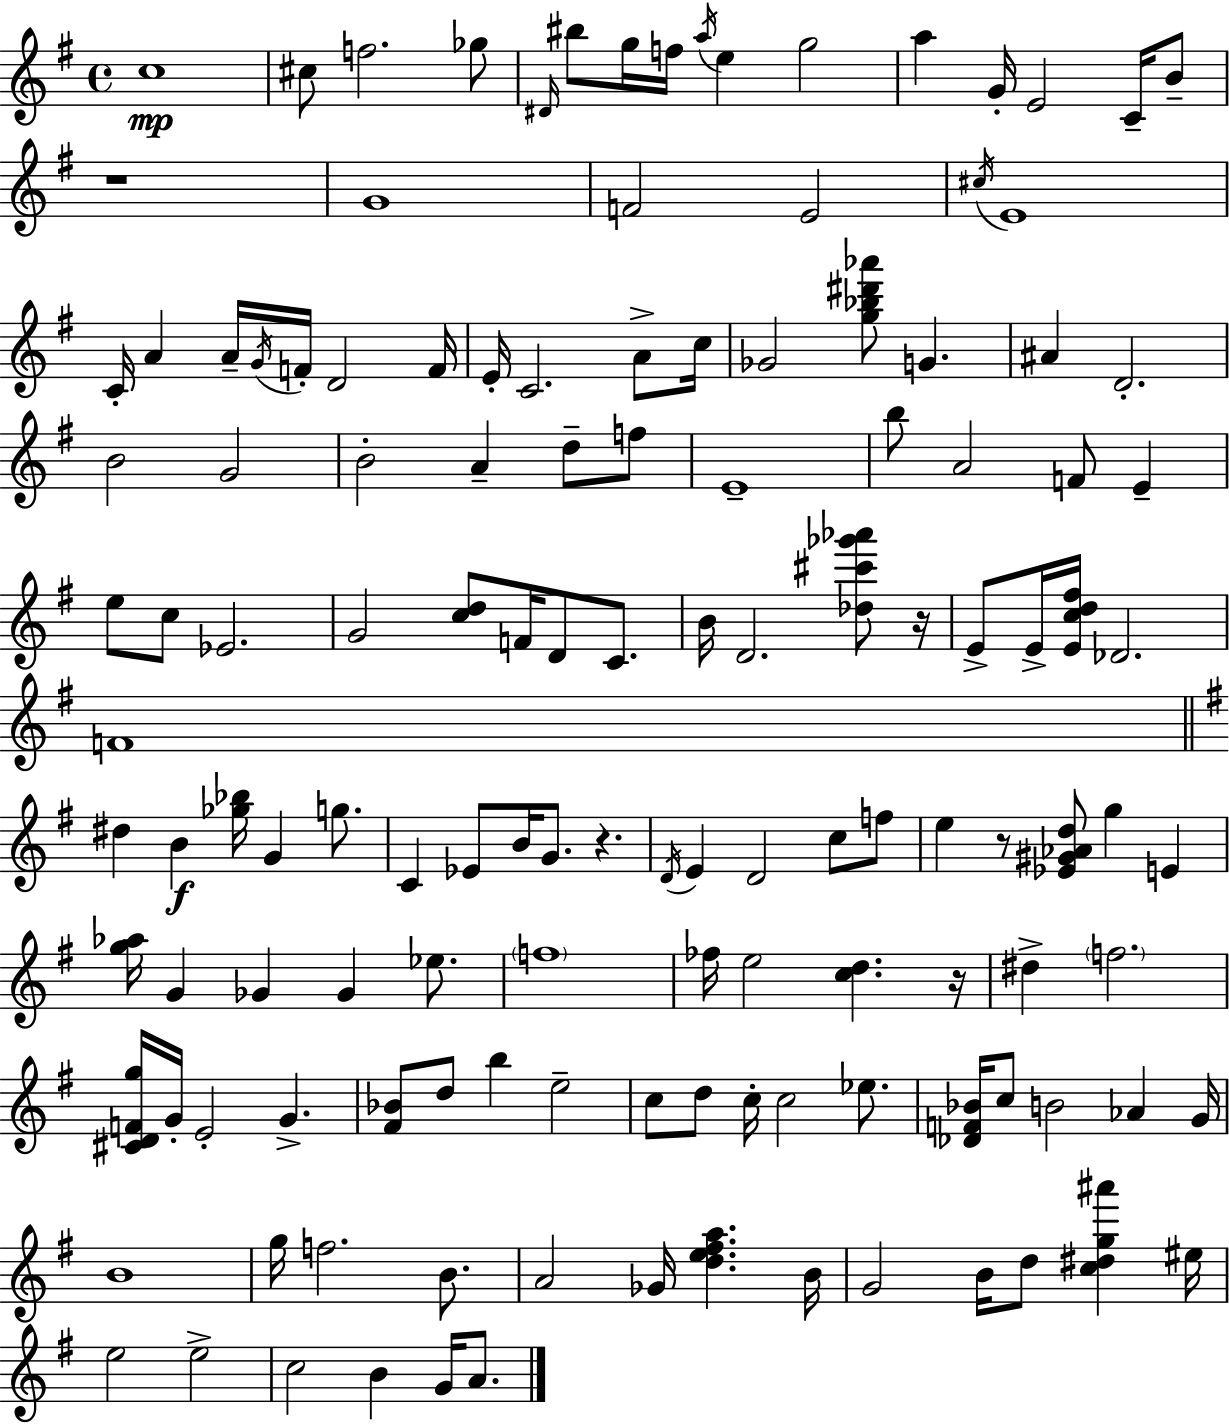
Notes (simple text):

C5/w C#5/e F5/h. Gb5/e {D#4/s} B#5/e G5/s F5/s {A5/s} E5/q G5/h A5/q G4/s E4/h C4/s B4/e R/w G4/w F4/h E4/h {C#5/s} E4/w C4/s A4/q A4/s {G4/s} F4/s D4/h F4/s E4/s C4/h. A4/e C5/s Gb4/h [G5,Bb5,D#6,Ab6]/e G4/q. A#4/q D4/h. B4/h G4/h B4/h A4/q D5/e F5/e E4/w B5/e A4/h F4/e E4/q E5/e C5/e Eb4/h. G4/h [C5,D5]/e F4/s D4/e C4/e. B4/s D4/h. [Db5,C#6,Gb6,Ab6]/e R/s E4/e E4/s [E4,C5,D5,F#5]/s Db4/h. F4/w D#5/q B4/q [Gb5,Bb5]/s G4/q G5/e. C4/q Eb4/e B4/s G4/e. R/q. {D4/s} E4/q D4/h C5/e F5/e E5/q R/e [Eb4,G#4,Ab4,D5]/e G5/q E4/q [G5,Ab5]/s G4/q Gb4/q Gb4/q Eb5/e. F5/w Fb5/s E5/h [C5,D5]/q. R/s D#5/q F5/h. [C#4,D4,F4,G5]/s G4/s E4/h G4/q. [F#4,Bb4]/e D5/e B5/q E5/h C5/e D5/e C5/s C5/h Eb5/e. [Db4,F4,Bb4]/s C5/e B4/h Ab4/q G4/s B4/w G5/s F5/h. B4/e. A4/h Gb4/s [D5,E5,F#5,A5]/q. B4/s G4/h B4/s D5/e [C5,D#5,G5,A#6]/q E#5/s E5/h E5/h C5/h B4/q G4/s A4/e.